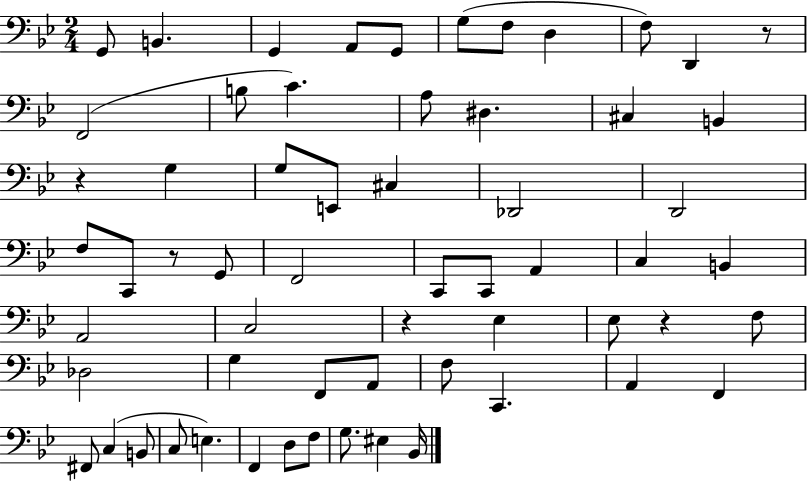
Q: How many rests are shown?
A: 5